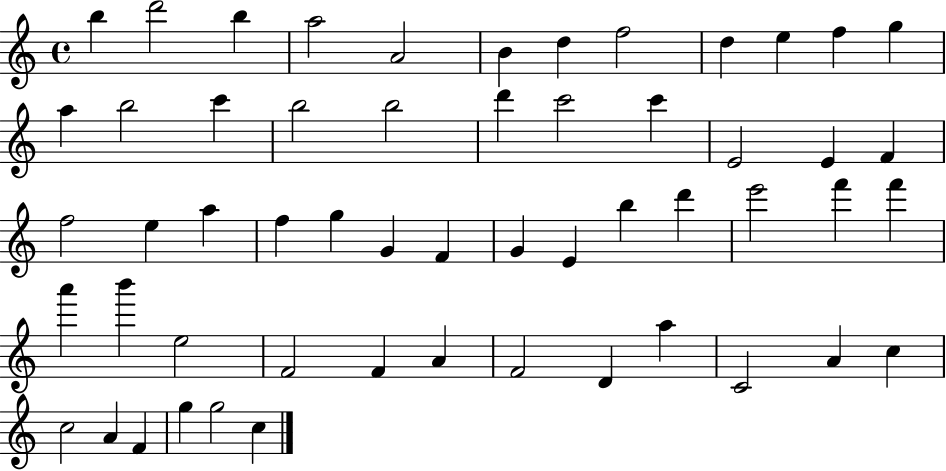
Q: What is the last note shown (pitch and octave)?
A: C5